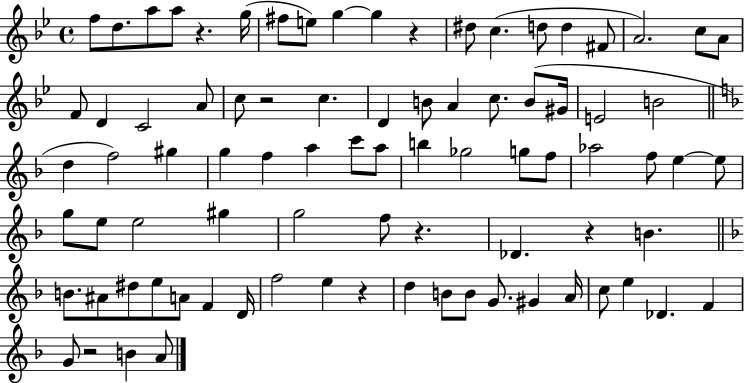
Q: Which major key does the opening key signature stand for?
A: Bb major